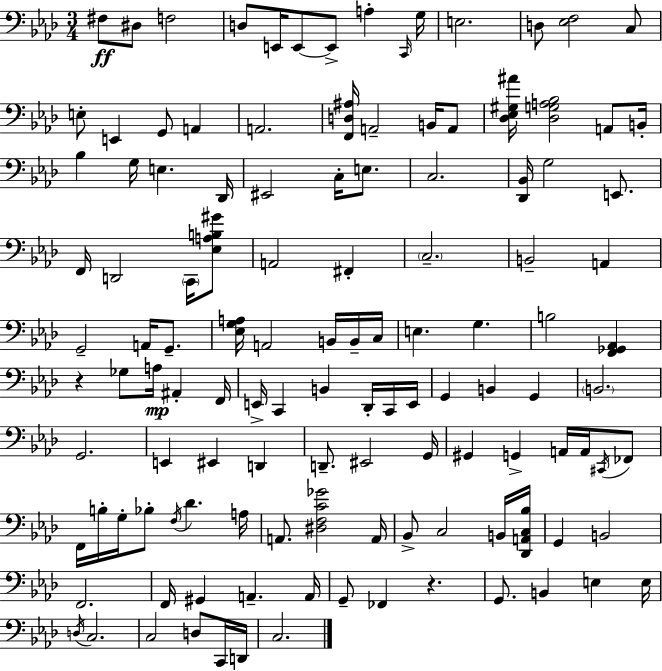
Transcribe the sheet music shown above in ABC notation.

X:1
T:
M:3/4
L:1/8
K:Ab clef=bass
!ff!^F, ^D, =F,4 | =D, =E,,/2 =E,,- !accent!=E,, .=A,2 {C,,/2} G,/2 | =E,6 | =D, [E,F,]4 C, |
.=E, =E,,2 G,, =A,,2 | =A,,6 | [F,,=D,^A,]/2 !tenuto!=A,,4 =B,,/2 =A,, | [D,E,^G,^A]/2 [D,=G,=A,B,]4 =A,, .=B,,/2 |
B,2 G,/2 =E,3 D,,/2 | ^E,,4 .C,/2 =E,3/2 | C,6 | [D,,B,,]/2 G,4 =E,,3/2 |
F,,/2 =D,,4 C,,/2 [E,=A,=B,^G] | =A,,4 .^F,,2 | !tenuto!C,6 | !tenuto!=B,,4 =A,,2 |
!tenuto!G,,4 =A,,/2 !tenuto!G,,3/2 | [E,G,=A,]/2 =A,,4 =B,,/2 !tenuto!=B,,/2 C,/2 | =E,3 G,3 | =B,4 [F,,_G,,A,,]2 |
z2 _G, !mp!=A,/2 .^A,,2 F,,/2 | !accent!=E,,/2 C,,2 =B,,2 .D,,/2 C,,/2 =E,,/2 | G,,2 =B,,2 G,,2 | =B,,6 |
G,,6 | =E,,2 ^E,,2 =D,,2 | !tenuto!=D,,3/2 ^E,,4 G,,/2 | ^G,,2 !accent!=G,,2 =A,,/2 =A,,/2 {/^C,,/2} _F,, |
F,,/2 .=B,/2 .G,/2 ._B, {/F,/2} D3 =A,/2 | =A,,3/2 [^D,F,C_G]4 =A,,/2 | !accent!B,, C,4 =B,,/2 [D,,=A,,C,_B,]/2 | G,,2 =B,,4 |
F,,6 | F,,/2 ^G,,2 !tenuto!=A,,3 =A,,/2 | !tenuto!G,, _F,,2 z3 | G,,3/2 =B,,2 =E,2 =E,/2 |
{/=D,/2} C,6 | C,4 =D, C,,/2 =D,,/2 | C,6 |]